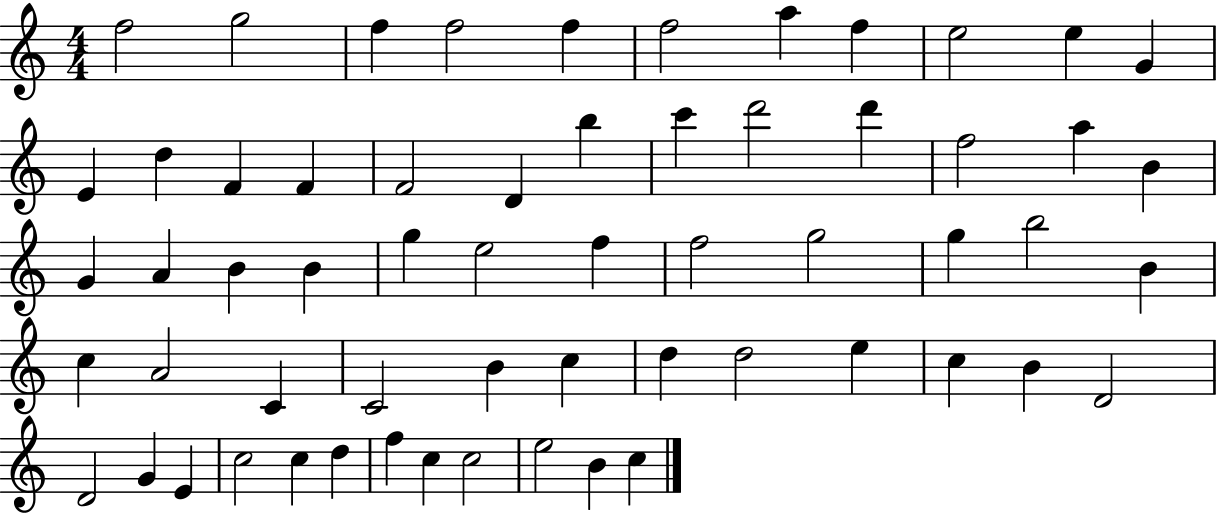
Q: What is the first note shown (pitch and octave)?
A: F5